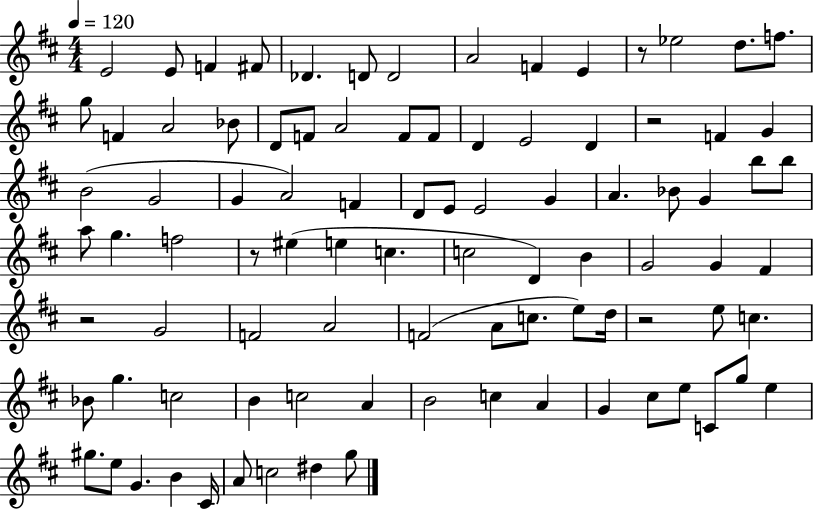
X:1
T:
M:4/4
L:1/8
Q:1/4=120
K:D
E4 E =F2 ^F | _D3 =D =D4 | A4 =F2 E2 | z _e4 d3/2 =f3/2 |
g =F2 A4 _B | D =F A4 =F =F | D2 E4 D2 | z4 =F2 G2 |
(B4 G4 | G2 A4) =F2 | D E E4 G2 | A3 _B G2 =b =b |
a g3 =f4 | z (^e2 =e2 =c3 | =c4 D2) B2 | G4 G2 F2 |
z4 G4 | =F4 A4 | (=F4 A =c3/2 e) d/2 | z4 e =c3 |
_B g3 =c4 | B2 =c4 A2 | B4 =c2 A2 | G2 c e =C g e2 |
^g3/2 e =G3 B2 C/2 | A =c4 ^d2 g |]